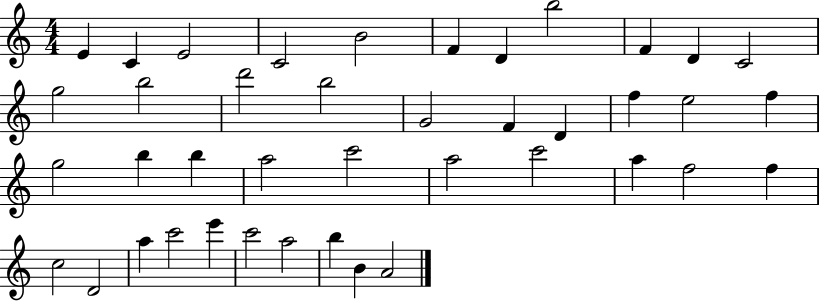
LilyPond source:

{
  \clef treble
  \numericTimeSignature
  \time 4/4
  \key c \major
  e'4 c'4 e'2 | c'2 b'2 | f'4 d'4 b''2 | f'4 d'4 c'2 | \break g''2 b''2 | d'''2 b''2 | g'2 f'4 d'4 | f''4 e''2 f''4 | \break g''2 b''4 b''4 | a''2 c'''2 | a''2 c'''2 | a''4 f''2 f''4 | \break c''2 d'2 | a''4 c'''2 e'''4 | c'''2 a''2 | b''4 b'4 a'2 | \break \bar "|."
}